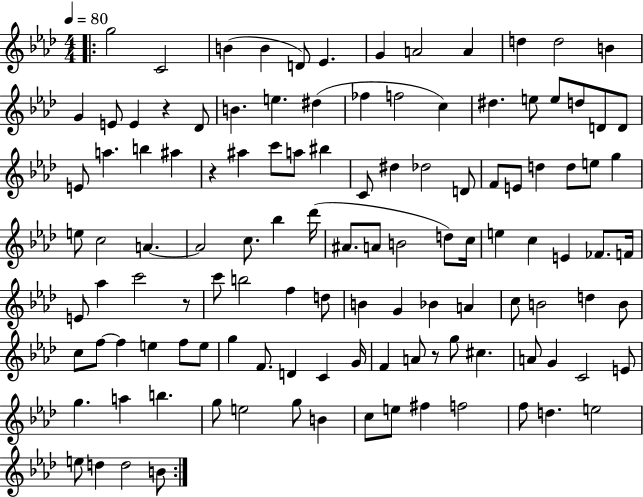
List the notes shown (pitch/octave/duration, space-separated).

G5/h C4/h B4/q B4/q D4/e Eb4/q. G4/q A4/h A4/q D5/q D5/h B4/q G4/q E4/e E4/q R/q Db4/e B4/q. E5/q. D#5/q Fb5/q F5/h C5/q D#5/q. E5/e E5/e D5/e D4/e D4/e E4/e A5/q. B5/q A#5/q R/q A#5/q C6/e A5/e B#5/q C4/e D#5/q Db5/h D4/e F4/e E4/e D5/q D5/e E5/e G5/q E5/e C5/h A4/q. A4/h C5/e. Bb5/q Db6/s A#4/e. A4/e B4/h D5/e C5/s E5/q C5/q E4/q Fb4/e. F4/s E4/e Ab5/q C6/h R/e C6/e B5/h F5/q D5/e B4/q G4/q Bb4/q A4/q C5/e B4/h D5/q B4/e C5/e F5/e F5/q E5/q F5/e E5/e G5/q F4/e. D4/q C4/q G4/s F4/q A4/e R/e G5/e C#5/q. A4/e G4/q C4/h E4/e G5/q. A5/q B5/q. G5/e E5/h G5/e B4/q C5/e E5/e F#5/q F5/h F5/e D5/q. E5/h E5/e D5/q D5/h B4/e